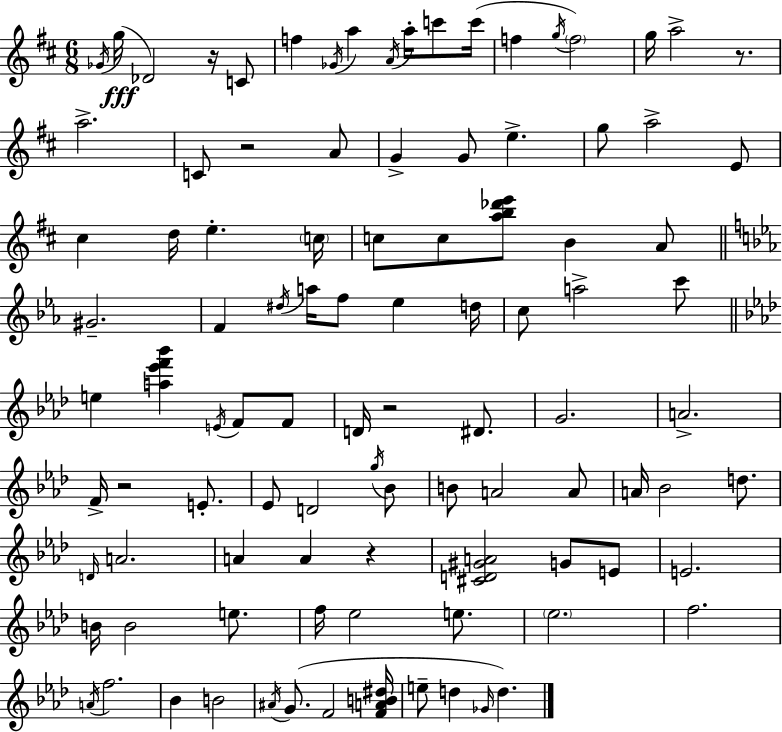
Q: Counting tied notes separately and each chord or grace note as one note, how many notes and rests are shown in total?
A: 99